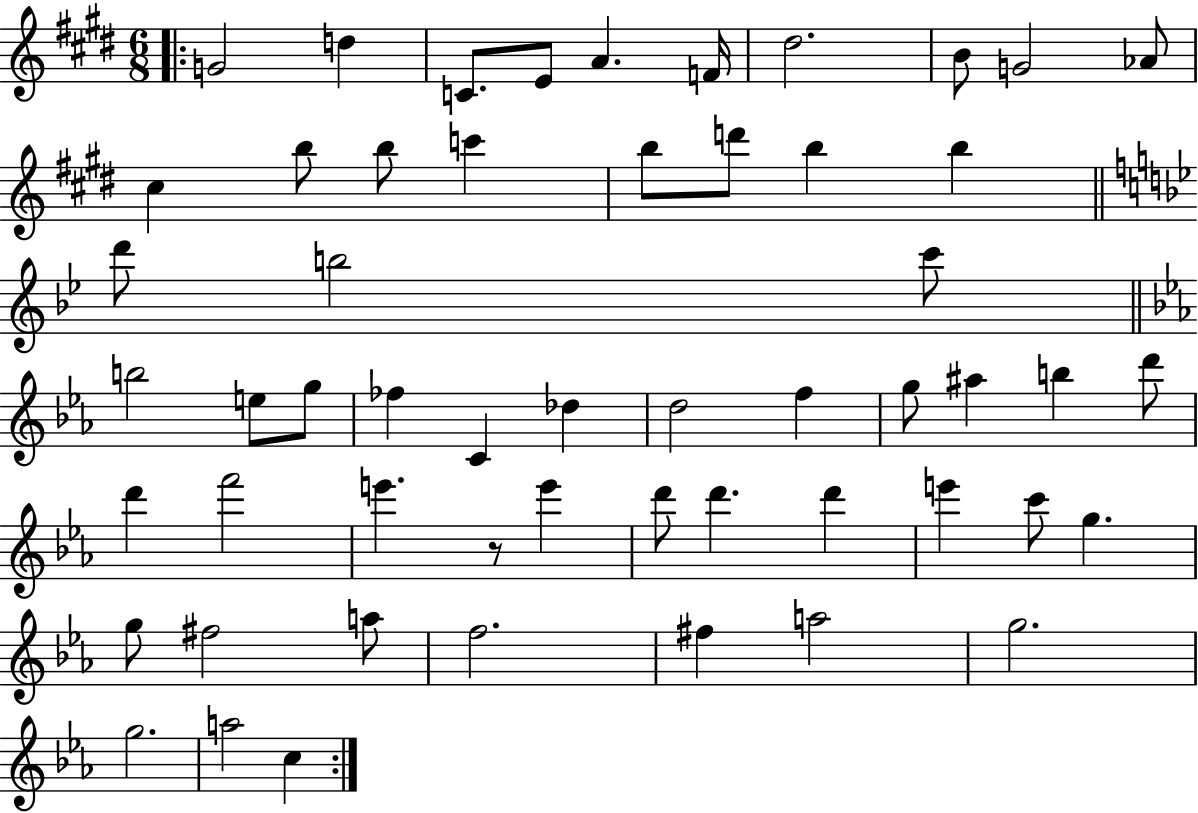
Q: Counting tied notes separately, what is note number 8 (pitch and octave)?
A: B4